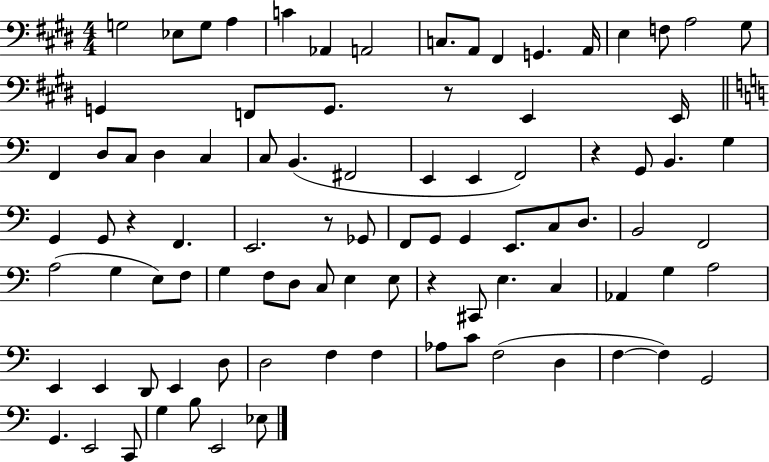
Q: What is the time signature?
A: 4/4